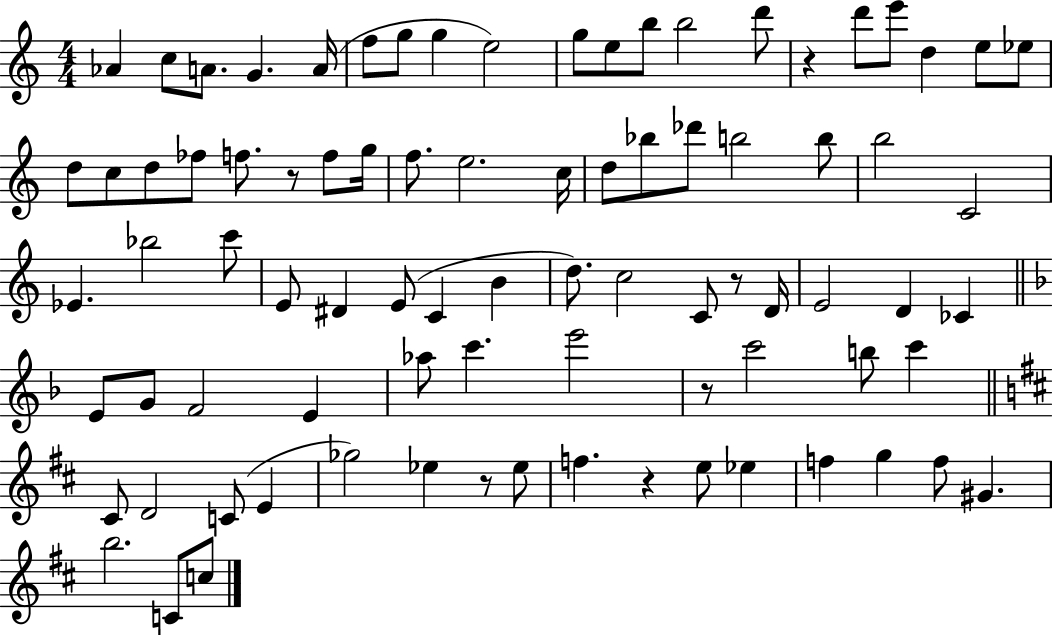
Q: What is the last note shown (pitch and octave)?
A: C5